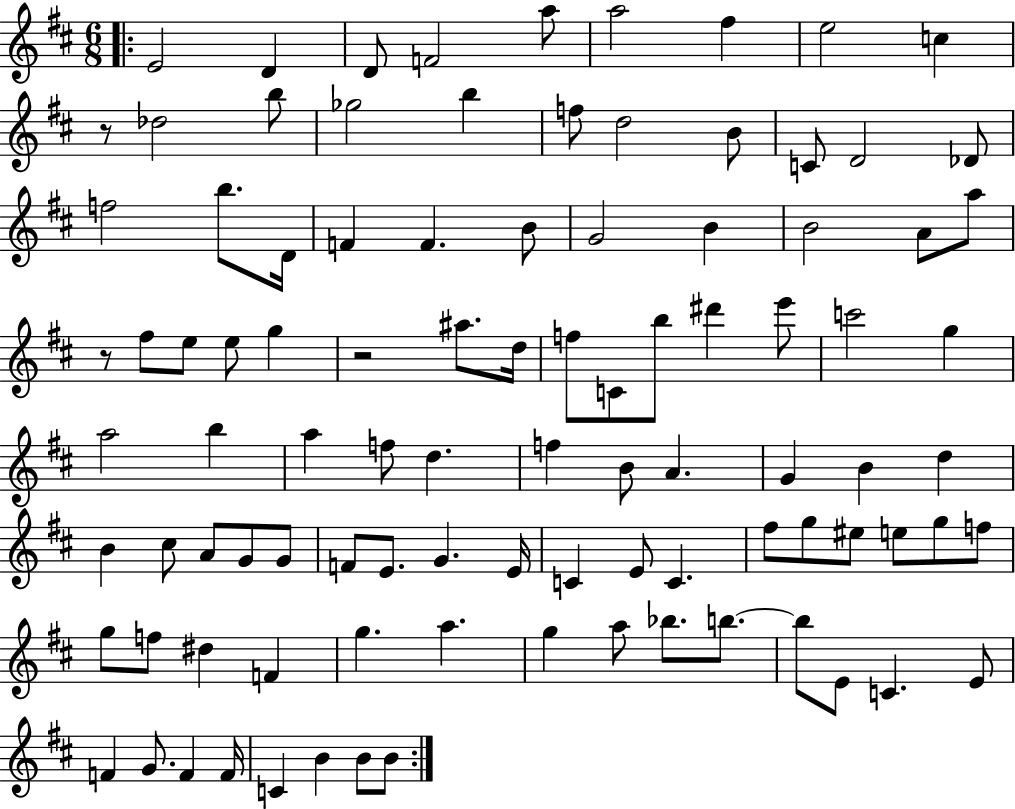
X:1
T:
M:6/8
L:1/8
K:D
|: E4 D2 | D =F4 a | a4 f2 | e4 =c2 |
z _d4 b | _g4 b2 | =f d4 B | =C D4 _D |
=f4 b3/2 D/2 | =F2 =F3 B | G4 B2 | B4 A a |
z f e e g2 | z4 ^a3/2 d/2 | =f =C b ^d'2 e' | =c'4 g2 |
a4 b2 | a2 =f d3 | =f2 B A3 | G2 B2 d2 |
B2 c A G G | =F E3/2 G3 E/2 | =C2 E =C3 | f g ^e =e g =f |
g =f ^d2 =F2 | g3 a3 | g2 a _b3/2 =b3/2- | b E =C3 E |
=F2 G3/2 =F2 =F/2 | =C2 B2 B B :|